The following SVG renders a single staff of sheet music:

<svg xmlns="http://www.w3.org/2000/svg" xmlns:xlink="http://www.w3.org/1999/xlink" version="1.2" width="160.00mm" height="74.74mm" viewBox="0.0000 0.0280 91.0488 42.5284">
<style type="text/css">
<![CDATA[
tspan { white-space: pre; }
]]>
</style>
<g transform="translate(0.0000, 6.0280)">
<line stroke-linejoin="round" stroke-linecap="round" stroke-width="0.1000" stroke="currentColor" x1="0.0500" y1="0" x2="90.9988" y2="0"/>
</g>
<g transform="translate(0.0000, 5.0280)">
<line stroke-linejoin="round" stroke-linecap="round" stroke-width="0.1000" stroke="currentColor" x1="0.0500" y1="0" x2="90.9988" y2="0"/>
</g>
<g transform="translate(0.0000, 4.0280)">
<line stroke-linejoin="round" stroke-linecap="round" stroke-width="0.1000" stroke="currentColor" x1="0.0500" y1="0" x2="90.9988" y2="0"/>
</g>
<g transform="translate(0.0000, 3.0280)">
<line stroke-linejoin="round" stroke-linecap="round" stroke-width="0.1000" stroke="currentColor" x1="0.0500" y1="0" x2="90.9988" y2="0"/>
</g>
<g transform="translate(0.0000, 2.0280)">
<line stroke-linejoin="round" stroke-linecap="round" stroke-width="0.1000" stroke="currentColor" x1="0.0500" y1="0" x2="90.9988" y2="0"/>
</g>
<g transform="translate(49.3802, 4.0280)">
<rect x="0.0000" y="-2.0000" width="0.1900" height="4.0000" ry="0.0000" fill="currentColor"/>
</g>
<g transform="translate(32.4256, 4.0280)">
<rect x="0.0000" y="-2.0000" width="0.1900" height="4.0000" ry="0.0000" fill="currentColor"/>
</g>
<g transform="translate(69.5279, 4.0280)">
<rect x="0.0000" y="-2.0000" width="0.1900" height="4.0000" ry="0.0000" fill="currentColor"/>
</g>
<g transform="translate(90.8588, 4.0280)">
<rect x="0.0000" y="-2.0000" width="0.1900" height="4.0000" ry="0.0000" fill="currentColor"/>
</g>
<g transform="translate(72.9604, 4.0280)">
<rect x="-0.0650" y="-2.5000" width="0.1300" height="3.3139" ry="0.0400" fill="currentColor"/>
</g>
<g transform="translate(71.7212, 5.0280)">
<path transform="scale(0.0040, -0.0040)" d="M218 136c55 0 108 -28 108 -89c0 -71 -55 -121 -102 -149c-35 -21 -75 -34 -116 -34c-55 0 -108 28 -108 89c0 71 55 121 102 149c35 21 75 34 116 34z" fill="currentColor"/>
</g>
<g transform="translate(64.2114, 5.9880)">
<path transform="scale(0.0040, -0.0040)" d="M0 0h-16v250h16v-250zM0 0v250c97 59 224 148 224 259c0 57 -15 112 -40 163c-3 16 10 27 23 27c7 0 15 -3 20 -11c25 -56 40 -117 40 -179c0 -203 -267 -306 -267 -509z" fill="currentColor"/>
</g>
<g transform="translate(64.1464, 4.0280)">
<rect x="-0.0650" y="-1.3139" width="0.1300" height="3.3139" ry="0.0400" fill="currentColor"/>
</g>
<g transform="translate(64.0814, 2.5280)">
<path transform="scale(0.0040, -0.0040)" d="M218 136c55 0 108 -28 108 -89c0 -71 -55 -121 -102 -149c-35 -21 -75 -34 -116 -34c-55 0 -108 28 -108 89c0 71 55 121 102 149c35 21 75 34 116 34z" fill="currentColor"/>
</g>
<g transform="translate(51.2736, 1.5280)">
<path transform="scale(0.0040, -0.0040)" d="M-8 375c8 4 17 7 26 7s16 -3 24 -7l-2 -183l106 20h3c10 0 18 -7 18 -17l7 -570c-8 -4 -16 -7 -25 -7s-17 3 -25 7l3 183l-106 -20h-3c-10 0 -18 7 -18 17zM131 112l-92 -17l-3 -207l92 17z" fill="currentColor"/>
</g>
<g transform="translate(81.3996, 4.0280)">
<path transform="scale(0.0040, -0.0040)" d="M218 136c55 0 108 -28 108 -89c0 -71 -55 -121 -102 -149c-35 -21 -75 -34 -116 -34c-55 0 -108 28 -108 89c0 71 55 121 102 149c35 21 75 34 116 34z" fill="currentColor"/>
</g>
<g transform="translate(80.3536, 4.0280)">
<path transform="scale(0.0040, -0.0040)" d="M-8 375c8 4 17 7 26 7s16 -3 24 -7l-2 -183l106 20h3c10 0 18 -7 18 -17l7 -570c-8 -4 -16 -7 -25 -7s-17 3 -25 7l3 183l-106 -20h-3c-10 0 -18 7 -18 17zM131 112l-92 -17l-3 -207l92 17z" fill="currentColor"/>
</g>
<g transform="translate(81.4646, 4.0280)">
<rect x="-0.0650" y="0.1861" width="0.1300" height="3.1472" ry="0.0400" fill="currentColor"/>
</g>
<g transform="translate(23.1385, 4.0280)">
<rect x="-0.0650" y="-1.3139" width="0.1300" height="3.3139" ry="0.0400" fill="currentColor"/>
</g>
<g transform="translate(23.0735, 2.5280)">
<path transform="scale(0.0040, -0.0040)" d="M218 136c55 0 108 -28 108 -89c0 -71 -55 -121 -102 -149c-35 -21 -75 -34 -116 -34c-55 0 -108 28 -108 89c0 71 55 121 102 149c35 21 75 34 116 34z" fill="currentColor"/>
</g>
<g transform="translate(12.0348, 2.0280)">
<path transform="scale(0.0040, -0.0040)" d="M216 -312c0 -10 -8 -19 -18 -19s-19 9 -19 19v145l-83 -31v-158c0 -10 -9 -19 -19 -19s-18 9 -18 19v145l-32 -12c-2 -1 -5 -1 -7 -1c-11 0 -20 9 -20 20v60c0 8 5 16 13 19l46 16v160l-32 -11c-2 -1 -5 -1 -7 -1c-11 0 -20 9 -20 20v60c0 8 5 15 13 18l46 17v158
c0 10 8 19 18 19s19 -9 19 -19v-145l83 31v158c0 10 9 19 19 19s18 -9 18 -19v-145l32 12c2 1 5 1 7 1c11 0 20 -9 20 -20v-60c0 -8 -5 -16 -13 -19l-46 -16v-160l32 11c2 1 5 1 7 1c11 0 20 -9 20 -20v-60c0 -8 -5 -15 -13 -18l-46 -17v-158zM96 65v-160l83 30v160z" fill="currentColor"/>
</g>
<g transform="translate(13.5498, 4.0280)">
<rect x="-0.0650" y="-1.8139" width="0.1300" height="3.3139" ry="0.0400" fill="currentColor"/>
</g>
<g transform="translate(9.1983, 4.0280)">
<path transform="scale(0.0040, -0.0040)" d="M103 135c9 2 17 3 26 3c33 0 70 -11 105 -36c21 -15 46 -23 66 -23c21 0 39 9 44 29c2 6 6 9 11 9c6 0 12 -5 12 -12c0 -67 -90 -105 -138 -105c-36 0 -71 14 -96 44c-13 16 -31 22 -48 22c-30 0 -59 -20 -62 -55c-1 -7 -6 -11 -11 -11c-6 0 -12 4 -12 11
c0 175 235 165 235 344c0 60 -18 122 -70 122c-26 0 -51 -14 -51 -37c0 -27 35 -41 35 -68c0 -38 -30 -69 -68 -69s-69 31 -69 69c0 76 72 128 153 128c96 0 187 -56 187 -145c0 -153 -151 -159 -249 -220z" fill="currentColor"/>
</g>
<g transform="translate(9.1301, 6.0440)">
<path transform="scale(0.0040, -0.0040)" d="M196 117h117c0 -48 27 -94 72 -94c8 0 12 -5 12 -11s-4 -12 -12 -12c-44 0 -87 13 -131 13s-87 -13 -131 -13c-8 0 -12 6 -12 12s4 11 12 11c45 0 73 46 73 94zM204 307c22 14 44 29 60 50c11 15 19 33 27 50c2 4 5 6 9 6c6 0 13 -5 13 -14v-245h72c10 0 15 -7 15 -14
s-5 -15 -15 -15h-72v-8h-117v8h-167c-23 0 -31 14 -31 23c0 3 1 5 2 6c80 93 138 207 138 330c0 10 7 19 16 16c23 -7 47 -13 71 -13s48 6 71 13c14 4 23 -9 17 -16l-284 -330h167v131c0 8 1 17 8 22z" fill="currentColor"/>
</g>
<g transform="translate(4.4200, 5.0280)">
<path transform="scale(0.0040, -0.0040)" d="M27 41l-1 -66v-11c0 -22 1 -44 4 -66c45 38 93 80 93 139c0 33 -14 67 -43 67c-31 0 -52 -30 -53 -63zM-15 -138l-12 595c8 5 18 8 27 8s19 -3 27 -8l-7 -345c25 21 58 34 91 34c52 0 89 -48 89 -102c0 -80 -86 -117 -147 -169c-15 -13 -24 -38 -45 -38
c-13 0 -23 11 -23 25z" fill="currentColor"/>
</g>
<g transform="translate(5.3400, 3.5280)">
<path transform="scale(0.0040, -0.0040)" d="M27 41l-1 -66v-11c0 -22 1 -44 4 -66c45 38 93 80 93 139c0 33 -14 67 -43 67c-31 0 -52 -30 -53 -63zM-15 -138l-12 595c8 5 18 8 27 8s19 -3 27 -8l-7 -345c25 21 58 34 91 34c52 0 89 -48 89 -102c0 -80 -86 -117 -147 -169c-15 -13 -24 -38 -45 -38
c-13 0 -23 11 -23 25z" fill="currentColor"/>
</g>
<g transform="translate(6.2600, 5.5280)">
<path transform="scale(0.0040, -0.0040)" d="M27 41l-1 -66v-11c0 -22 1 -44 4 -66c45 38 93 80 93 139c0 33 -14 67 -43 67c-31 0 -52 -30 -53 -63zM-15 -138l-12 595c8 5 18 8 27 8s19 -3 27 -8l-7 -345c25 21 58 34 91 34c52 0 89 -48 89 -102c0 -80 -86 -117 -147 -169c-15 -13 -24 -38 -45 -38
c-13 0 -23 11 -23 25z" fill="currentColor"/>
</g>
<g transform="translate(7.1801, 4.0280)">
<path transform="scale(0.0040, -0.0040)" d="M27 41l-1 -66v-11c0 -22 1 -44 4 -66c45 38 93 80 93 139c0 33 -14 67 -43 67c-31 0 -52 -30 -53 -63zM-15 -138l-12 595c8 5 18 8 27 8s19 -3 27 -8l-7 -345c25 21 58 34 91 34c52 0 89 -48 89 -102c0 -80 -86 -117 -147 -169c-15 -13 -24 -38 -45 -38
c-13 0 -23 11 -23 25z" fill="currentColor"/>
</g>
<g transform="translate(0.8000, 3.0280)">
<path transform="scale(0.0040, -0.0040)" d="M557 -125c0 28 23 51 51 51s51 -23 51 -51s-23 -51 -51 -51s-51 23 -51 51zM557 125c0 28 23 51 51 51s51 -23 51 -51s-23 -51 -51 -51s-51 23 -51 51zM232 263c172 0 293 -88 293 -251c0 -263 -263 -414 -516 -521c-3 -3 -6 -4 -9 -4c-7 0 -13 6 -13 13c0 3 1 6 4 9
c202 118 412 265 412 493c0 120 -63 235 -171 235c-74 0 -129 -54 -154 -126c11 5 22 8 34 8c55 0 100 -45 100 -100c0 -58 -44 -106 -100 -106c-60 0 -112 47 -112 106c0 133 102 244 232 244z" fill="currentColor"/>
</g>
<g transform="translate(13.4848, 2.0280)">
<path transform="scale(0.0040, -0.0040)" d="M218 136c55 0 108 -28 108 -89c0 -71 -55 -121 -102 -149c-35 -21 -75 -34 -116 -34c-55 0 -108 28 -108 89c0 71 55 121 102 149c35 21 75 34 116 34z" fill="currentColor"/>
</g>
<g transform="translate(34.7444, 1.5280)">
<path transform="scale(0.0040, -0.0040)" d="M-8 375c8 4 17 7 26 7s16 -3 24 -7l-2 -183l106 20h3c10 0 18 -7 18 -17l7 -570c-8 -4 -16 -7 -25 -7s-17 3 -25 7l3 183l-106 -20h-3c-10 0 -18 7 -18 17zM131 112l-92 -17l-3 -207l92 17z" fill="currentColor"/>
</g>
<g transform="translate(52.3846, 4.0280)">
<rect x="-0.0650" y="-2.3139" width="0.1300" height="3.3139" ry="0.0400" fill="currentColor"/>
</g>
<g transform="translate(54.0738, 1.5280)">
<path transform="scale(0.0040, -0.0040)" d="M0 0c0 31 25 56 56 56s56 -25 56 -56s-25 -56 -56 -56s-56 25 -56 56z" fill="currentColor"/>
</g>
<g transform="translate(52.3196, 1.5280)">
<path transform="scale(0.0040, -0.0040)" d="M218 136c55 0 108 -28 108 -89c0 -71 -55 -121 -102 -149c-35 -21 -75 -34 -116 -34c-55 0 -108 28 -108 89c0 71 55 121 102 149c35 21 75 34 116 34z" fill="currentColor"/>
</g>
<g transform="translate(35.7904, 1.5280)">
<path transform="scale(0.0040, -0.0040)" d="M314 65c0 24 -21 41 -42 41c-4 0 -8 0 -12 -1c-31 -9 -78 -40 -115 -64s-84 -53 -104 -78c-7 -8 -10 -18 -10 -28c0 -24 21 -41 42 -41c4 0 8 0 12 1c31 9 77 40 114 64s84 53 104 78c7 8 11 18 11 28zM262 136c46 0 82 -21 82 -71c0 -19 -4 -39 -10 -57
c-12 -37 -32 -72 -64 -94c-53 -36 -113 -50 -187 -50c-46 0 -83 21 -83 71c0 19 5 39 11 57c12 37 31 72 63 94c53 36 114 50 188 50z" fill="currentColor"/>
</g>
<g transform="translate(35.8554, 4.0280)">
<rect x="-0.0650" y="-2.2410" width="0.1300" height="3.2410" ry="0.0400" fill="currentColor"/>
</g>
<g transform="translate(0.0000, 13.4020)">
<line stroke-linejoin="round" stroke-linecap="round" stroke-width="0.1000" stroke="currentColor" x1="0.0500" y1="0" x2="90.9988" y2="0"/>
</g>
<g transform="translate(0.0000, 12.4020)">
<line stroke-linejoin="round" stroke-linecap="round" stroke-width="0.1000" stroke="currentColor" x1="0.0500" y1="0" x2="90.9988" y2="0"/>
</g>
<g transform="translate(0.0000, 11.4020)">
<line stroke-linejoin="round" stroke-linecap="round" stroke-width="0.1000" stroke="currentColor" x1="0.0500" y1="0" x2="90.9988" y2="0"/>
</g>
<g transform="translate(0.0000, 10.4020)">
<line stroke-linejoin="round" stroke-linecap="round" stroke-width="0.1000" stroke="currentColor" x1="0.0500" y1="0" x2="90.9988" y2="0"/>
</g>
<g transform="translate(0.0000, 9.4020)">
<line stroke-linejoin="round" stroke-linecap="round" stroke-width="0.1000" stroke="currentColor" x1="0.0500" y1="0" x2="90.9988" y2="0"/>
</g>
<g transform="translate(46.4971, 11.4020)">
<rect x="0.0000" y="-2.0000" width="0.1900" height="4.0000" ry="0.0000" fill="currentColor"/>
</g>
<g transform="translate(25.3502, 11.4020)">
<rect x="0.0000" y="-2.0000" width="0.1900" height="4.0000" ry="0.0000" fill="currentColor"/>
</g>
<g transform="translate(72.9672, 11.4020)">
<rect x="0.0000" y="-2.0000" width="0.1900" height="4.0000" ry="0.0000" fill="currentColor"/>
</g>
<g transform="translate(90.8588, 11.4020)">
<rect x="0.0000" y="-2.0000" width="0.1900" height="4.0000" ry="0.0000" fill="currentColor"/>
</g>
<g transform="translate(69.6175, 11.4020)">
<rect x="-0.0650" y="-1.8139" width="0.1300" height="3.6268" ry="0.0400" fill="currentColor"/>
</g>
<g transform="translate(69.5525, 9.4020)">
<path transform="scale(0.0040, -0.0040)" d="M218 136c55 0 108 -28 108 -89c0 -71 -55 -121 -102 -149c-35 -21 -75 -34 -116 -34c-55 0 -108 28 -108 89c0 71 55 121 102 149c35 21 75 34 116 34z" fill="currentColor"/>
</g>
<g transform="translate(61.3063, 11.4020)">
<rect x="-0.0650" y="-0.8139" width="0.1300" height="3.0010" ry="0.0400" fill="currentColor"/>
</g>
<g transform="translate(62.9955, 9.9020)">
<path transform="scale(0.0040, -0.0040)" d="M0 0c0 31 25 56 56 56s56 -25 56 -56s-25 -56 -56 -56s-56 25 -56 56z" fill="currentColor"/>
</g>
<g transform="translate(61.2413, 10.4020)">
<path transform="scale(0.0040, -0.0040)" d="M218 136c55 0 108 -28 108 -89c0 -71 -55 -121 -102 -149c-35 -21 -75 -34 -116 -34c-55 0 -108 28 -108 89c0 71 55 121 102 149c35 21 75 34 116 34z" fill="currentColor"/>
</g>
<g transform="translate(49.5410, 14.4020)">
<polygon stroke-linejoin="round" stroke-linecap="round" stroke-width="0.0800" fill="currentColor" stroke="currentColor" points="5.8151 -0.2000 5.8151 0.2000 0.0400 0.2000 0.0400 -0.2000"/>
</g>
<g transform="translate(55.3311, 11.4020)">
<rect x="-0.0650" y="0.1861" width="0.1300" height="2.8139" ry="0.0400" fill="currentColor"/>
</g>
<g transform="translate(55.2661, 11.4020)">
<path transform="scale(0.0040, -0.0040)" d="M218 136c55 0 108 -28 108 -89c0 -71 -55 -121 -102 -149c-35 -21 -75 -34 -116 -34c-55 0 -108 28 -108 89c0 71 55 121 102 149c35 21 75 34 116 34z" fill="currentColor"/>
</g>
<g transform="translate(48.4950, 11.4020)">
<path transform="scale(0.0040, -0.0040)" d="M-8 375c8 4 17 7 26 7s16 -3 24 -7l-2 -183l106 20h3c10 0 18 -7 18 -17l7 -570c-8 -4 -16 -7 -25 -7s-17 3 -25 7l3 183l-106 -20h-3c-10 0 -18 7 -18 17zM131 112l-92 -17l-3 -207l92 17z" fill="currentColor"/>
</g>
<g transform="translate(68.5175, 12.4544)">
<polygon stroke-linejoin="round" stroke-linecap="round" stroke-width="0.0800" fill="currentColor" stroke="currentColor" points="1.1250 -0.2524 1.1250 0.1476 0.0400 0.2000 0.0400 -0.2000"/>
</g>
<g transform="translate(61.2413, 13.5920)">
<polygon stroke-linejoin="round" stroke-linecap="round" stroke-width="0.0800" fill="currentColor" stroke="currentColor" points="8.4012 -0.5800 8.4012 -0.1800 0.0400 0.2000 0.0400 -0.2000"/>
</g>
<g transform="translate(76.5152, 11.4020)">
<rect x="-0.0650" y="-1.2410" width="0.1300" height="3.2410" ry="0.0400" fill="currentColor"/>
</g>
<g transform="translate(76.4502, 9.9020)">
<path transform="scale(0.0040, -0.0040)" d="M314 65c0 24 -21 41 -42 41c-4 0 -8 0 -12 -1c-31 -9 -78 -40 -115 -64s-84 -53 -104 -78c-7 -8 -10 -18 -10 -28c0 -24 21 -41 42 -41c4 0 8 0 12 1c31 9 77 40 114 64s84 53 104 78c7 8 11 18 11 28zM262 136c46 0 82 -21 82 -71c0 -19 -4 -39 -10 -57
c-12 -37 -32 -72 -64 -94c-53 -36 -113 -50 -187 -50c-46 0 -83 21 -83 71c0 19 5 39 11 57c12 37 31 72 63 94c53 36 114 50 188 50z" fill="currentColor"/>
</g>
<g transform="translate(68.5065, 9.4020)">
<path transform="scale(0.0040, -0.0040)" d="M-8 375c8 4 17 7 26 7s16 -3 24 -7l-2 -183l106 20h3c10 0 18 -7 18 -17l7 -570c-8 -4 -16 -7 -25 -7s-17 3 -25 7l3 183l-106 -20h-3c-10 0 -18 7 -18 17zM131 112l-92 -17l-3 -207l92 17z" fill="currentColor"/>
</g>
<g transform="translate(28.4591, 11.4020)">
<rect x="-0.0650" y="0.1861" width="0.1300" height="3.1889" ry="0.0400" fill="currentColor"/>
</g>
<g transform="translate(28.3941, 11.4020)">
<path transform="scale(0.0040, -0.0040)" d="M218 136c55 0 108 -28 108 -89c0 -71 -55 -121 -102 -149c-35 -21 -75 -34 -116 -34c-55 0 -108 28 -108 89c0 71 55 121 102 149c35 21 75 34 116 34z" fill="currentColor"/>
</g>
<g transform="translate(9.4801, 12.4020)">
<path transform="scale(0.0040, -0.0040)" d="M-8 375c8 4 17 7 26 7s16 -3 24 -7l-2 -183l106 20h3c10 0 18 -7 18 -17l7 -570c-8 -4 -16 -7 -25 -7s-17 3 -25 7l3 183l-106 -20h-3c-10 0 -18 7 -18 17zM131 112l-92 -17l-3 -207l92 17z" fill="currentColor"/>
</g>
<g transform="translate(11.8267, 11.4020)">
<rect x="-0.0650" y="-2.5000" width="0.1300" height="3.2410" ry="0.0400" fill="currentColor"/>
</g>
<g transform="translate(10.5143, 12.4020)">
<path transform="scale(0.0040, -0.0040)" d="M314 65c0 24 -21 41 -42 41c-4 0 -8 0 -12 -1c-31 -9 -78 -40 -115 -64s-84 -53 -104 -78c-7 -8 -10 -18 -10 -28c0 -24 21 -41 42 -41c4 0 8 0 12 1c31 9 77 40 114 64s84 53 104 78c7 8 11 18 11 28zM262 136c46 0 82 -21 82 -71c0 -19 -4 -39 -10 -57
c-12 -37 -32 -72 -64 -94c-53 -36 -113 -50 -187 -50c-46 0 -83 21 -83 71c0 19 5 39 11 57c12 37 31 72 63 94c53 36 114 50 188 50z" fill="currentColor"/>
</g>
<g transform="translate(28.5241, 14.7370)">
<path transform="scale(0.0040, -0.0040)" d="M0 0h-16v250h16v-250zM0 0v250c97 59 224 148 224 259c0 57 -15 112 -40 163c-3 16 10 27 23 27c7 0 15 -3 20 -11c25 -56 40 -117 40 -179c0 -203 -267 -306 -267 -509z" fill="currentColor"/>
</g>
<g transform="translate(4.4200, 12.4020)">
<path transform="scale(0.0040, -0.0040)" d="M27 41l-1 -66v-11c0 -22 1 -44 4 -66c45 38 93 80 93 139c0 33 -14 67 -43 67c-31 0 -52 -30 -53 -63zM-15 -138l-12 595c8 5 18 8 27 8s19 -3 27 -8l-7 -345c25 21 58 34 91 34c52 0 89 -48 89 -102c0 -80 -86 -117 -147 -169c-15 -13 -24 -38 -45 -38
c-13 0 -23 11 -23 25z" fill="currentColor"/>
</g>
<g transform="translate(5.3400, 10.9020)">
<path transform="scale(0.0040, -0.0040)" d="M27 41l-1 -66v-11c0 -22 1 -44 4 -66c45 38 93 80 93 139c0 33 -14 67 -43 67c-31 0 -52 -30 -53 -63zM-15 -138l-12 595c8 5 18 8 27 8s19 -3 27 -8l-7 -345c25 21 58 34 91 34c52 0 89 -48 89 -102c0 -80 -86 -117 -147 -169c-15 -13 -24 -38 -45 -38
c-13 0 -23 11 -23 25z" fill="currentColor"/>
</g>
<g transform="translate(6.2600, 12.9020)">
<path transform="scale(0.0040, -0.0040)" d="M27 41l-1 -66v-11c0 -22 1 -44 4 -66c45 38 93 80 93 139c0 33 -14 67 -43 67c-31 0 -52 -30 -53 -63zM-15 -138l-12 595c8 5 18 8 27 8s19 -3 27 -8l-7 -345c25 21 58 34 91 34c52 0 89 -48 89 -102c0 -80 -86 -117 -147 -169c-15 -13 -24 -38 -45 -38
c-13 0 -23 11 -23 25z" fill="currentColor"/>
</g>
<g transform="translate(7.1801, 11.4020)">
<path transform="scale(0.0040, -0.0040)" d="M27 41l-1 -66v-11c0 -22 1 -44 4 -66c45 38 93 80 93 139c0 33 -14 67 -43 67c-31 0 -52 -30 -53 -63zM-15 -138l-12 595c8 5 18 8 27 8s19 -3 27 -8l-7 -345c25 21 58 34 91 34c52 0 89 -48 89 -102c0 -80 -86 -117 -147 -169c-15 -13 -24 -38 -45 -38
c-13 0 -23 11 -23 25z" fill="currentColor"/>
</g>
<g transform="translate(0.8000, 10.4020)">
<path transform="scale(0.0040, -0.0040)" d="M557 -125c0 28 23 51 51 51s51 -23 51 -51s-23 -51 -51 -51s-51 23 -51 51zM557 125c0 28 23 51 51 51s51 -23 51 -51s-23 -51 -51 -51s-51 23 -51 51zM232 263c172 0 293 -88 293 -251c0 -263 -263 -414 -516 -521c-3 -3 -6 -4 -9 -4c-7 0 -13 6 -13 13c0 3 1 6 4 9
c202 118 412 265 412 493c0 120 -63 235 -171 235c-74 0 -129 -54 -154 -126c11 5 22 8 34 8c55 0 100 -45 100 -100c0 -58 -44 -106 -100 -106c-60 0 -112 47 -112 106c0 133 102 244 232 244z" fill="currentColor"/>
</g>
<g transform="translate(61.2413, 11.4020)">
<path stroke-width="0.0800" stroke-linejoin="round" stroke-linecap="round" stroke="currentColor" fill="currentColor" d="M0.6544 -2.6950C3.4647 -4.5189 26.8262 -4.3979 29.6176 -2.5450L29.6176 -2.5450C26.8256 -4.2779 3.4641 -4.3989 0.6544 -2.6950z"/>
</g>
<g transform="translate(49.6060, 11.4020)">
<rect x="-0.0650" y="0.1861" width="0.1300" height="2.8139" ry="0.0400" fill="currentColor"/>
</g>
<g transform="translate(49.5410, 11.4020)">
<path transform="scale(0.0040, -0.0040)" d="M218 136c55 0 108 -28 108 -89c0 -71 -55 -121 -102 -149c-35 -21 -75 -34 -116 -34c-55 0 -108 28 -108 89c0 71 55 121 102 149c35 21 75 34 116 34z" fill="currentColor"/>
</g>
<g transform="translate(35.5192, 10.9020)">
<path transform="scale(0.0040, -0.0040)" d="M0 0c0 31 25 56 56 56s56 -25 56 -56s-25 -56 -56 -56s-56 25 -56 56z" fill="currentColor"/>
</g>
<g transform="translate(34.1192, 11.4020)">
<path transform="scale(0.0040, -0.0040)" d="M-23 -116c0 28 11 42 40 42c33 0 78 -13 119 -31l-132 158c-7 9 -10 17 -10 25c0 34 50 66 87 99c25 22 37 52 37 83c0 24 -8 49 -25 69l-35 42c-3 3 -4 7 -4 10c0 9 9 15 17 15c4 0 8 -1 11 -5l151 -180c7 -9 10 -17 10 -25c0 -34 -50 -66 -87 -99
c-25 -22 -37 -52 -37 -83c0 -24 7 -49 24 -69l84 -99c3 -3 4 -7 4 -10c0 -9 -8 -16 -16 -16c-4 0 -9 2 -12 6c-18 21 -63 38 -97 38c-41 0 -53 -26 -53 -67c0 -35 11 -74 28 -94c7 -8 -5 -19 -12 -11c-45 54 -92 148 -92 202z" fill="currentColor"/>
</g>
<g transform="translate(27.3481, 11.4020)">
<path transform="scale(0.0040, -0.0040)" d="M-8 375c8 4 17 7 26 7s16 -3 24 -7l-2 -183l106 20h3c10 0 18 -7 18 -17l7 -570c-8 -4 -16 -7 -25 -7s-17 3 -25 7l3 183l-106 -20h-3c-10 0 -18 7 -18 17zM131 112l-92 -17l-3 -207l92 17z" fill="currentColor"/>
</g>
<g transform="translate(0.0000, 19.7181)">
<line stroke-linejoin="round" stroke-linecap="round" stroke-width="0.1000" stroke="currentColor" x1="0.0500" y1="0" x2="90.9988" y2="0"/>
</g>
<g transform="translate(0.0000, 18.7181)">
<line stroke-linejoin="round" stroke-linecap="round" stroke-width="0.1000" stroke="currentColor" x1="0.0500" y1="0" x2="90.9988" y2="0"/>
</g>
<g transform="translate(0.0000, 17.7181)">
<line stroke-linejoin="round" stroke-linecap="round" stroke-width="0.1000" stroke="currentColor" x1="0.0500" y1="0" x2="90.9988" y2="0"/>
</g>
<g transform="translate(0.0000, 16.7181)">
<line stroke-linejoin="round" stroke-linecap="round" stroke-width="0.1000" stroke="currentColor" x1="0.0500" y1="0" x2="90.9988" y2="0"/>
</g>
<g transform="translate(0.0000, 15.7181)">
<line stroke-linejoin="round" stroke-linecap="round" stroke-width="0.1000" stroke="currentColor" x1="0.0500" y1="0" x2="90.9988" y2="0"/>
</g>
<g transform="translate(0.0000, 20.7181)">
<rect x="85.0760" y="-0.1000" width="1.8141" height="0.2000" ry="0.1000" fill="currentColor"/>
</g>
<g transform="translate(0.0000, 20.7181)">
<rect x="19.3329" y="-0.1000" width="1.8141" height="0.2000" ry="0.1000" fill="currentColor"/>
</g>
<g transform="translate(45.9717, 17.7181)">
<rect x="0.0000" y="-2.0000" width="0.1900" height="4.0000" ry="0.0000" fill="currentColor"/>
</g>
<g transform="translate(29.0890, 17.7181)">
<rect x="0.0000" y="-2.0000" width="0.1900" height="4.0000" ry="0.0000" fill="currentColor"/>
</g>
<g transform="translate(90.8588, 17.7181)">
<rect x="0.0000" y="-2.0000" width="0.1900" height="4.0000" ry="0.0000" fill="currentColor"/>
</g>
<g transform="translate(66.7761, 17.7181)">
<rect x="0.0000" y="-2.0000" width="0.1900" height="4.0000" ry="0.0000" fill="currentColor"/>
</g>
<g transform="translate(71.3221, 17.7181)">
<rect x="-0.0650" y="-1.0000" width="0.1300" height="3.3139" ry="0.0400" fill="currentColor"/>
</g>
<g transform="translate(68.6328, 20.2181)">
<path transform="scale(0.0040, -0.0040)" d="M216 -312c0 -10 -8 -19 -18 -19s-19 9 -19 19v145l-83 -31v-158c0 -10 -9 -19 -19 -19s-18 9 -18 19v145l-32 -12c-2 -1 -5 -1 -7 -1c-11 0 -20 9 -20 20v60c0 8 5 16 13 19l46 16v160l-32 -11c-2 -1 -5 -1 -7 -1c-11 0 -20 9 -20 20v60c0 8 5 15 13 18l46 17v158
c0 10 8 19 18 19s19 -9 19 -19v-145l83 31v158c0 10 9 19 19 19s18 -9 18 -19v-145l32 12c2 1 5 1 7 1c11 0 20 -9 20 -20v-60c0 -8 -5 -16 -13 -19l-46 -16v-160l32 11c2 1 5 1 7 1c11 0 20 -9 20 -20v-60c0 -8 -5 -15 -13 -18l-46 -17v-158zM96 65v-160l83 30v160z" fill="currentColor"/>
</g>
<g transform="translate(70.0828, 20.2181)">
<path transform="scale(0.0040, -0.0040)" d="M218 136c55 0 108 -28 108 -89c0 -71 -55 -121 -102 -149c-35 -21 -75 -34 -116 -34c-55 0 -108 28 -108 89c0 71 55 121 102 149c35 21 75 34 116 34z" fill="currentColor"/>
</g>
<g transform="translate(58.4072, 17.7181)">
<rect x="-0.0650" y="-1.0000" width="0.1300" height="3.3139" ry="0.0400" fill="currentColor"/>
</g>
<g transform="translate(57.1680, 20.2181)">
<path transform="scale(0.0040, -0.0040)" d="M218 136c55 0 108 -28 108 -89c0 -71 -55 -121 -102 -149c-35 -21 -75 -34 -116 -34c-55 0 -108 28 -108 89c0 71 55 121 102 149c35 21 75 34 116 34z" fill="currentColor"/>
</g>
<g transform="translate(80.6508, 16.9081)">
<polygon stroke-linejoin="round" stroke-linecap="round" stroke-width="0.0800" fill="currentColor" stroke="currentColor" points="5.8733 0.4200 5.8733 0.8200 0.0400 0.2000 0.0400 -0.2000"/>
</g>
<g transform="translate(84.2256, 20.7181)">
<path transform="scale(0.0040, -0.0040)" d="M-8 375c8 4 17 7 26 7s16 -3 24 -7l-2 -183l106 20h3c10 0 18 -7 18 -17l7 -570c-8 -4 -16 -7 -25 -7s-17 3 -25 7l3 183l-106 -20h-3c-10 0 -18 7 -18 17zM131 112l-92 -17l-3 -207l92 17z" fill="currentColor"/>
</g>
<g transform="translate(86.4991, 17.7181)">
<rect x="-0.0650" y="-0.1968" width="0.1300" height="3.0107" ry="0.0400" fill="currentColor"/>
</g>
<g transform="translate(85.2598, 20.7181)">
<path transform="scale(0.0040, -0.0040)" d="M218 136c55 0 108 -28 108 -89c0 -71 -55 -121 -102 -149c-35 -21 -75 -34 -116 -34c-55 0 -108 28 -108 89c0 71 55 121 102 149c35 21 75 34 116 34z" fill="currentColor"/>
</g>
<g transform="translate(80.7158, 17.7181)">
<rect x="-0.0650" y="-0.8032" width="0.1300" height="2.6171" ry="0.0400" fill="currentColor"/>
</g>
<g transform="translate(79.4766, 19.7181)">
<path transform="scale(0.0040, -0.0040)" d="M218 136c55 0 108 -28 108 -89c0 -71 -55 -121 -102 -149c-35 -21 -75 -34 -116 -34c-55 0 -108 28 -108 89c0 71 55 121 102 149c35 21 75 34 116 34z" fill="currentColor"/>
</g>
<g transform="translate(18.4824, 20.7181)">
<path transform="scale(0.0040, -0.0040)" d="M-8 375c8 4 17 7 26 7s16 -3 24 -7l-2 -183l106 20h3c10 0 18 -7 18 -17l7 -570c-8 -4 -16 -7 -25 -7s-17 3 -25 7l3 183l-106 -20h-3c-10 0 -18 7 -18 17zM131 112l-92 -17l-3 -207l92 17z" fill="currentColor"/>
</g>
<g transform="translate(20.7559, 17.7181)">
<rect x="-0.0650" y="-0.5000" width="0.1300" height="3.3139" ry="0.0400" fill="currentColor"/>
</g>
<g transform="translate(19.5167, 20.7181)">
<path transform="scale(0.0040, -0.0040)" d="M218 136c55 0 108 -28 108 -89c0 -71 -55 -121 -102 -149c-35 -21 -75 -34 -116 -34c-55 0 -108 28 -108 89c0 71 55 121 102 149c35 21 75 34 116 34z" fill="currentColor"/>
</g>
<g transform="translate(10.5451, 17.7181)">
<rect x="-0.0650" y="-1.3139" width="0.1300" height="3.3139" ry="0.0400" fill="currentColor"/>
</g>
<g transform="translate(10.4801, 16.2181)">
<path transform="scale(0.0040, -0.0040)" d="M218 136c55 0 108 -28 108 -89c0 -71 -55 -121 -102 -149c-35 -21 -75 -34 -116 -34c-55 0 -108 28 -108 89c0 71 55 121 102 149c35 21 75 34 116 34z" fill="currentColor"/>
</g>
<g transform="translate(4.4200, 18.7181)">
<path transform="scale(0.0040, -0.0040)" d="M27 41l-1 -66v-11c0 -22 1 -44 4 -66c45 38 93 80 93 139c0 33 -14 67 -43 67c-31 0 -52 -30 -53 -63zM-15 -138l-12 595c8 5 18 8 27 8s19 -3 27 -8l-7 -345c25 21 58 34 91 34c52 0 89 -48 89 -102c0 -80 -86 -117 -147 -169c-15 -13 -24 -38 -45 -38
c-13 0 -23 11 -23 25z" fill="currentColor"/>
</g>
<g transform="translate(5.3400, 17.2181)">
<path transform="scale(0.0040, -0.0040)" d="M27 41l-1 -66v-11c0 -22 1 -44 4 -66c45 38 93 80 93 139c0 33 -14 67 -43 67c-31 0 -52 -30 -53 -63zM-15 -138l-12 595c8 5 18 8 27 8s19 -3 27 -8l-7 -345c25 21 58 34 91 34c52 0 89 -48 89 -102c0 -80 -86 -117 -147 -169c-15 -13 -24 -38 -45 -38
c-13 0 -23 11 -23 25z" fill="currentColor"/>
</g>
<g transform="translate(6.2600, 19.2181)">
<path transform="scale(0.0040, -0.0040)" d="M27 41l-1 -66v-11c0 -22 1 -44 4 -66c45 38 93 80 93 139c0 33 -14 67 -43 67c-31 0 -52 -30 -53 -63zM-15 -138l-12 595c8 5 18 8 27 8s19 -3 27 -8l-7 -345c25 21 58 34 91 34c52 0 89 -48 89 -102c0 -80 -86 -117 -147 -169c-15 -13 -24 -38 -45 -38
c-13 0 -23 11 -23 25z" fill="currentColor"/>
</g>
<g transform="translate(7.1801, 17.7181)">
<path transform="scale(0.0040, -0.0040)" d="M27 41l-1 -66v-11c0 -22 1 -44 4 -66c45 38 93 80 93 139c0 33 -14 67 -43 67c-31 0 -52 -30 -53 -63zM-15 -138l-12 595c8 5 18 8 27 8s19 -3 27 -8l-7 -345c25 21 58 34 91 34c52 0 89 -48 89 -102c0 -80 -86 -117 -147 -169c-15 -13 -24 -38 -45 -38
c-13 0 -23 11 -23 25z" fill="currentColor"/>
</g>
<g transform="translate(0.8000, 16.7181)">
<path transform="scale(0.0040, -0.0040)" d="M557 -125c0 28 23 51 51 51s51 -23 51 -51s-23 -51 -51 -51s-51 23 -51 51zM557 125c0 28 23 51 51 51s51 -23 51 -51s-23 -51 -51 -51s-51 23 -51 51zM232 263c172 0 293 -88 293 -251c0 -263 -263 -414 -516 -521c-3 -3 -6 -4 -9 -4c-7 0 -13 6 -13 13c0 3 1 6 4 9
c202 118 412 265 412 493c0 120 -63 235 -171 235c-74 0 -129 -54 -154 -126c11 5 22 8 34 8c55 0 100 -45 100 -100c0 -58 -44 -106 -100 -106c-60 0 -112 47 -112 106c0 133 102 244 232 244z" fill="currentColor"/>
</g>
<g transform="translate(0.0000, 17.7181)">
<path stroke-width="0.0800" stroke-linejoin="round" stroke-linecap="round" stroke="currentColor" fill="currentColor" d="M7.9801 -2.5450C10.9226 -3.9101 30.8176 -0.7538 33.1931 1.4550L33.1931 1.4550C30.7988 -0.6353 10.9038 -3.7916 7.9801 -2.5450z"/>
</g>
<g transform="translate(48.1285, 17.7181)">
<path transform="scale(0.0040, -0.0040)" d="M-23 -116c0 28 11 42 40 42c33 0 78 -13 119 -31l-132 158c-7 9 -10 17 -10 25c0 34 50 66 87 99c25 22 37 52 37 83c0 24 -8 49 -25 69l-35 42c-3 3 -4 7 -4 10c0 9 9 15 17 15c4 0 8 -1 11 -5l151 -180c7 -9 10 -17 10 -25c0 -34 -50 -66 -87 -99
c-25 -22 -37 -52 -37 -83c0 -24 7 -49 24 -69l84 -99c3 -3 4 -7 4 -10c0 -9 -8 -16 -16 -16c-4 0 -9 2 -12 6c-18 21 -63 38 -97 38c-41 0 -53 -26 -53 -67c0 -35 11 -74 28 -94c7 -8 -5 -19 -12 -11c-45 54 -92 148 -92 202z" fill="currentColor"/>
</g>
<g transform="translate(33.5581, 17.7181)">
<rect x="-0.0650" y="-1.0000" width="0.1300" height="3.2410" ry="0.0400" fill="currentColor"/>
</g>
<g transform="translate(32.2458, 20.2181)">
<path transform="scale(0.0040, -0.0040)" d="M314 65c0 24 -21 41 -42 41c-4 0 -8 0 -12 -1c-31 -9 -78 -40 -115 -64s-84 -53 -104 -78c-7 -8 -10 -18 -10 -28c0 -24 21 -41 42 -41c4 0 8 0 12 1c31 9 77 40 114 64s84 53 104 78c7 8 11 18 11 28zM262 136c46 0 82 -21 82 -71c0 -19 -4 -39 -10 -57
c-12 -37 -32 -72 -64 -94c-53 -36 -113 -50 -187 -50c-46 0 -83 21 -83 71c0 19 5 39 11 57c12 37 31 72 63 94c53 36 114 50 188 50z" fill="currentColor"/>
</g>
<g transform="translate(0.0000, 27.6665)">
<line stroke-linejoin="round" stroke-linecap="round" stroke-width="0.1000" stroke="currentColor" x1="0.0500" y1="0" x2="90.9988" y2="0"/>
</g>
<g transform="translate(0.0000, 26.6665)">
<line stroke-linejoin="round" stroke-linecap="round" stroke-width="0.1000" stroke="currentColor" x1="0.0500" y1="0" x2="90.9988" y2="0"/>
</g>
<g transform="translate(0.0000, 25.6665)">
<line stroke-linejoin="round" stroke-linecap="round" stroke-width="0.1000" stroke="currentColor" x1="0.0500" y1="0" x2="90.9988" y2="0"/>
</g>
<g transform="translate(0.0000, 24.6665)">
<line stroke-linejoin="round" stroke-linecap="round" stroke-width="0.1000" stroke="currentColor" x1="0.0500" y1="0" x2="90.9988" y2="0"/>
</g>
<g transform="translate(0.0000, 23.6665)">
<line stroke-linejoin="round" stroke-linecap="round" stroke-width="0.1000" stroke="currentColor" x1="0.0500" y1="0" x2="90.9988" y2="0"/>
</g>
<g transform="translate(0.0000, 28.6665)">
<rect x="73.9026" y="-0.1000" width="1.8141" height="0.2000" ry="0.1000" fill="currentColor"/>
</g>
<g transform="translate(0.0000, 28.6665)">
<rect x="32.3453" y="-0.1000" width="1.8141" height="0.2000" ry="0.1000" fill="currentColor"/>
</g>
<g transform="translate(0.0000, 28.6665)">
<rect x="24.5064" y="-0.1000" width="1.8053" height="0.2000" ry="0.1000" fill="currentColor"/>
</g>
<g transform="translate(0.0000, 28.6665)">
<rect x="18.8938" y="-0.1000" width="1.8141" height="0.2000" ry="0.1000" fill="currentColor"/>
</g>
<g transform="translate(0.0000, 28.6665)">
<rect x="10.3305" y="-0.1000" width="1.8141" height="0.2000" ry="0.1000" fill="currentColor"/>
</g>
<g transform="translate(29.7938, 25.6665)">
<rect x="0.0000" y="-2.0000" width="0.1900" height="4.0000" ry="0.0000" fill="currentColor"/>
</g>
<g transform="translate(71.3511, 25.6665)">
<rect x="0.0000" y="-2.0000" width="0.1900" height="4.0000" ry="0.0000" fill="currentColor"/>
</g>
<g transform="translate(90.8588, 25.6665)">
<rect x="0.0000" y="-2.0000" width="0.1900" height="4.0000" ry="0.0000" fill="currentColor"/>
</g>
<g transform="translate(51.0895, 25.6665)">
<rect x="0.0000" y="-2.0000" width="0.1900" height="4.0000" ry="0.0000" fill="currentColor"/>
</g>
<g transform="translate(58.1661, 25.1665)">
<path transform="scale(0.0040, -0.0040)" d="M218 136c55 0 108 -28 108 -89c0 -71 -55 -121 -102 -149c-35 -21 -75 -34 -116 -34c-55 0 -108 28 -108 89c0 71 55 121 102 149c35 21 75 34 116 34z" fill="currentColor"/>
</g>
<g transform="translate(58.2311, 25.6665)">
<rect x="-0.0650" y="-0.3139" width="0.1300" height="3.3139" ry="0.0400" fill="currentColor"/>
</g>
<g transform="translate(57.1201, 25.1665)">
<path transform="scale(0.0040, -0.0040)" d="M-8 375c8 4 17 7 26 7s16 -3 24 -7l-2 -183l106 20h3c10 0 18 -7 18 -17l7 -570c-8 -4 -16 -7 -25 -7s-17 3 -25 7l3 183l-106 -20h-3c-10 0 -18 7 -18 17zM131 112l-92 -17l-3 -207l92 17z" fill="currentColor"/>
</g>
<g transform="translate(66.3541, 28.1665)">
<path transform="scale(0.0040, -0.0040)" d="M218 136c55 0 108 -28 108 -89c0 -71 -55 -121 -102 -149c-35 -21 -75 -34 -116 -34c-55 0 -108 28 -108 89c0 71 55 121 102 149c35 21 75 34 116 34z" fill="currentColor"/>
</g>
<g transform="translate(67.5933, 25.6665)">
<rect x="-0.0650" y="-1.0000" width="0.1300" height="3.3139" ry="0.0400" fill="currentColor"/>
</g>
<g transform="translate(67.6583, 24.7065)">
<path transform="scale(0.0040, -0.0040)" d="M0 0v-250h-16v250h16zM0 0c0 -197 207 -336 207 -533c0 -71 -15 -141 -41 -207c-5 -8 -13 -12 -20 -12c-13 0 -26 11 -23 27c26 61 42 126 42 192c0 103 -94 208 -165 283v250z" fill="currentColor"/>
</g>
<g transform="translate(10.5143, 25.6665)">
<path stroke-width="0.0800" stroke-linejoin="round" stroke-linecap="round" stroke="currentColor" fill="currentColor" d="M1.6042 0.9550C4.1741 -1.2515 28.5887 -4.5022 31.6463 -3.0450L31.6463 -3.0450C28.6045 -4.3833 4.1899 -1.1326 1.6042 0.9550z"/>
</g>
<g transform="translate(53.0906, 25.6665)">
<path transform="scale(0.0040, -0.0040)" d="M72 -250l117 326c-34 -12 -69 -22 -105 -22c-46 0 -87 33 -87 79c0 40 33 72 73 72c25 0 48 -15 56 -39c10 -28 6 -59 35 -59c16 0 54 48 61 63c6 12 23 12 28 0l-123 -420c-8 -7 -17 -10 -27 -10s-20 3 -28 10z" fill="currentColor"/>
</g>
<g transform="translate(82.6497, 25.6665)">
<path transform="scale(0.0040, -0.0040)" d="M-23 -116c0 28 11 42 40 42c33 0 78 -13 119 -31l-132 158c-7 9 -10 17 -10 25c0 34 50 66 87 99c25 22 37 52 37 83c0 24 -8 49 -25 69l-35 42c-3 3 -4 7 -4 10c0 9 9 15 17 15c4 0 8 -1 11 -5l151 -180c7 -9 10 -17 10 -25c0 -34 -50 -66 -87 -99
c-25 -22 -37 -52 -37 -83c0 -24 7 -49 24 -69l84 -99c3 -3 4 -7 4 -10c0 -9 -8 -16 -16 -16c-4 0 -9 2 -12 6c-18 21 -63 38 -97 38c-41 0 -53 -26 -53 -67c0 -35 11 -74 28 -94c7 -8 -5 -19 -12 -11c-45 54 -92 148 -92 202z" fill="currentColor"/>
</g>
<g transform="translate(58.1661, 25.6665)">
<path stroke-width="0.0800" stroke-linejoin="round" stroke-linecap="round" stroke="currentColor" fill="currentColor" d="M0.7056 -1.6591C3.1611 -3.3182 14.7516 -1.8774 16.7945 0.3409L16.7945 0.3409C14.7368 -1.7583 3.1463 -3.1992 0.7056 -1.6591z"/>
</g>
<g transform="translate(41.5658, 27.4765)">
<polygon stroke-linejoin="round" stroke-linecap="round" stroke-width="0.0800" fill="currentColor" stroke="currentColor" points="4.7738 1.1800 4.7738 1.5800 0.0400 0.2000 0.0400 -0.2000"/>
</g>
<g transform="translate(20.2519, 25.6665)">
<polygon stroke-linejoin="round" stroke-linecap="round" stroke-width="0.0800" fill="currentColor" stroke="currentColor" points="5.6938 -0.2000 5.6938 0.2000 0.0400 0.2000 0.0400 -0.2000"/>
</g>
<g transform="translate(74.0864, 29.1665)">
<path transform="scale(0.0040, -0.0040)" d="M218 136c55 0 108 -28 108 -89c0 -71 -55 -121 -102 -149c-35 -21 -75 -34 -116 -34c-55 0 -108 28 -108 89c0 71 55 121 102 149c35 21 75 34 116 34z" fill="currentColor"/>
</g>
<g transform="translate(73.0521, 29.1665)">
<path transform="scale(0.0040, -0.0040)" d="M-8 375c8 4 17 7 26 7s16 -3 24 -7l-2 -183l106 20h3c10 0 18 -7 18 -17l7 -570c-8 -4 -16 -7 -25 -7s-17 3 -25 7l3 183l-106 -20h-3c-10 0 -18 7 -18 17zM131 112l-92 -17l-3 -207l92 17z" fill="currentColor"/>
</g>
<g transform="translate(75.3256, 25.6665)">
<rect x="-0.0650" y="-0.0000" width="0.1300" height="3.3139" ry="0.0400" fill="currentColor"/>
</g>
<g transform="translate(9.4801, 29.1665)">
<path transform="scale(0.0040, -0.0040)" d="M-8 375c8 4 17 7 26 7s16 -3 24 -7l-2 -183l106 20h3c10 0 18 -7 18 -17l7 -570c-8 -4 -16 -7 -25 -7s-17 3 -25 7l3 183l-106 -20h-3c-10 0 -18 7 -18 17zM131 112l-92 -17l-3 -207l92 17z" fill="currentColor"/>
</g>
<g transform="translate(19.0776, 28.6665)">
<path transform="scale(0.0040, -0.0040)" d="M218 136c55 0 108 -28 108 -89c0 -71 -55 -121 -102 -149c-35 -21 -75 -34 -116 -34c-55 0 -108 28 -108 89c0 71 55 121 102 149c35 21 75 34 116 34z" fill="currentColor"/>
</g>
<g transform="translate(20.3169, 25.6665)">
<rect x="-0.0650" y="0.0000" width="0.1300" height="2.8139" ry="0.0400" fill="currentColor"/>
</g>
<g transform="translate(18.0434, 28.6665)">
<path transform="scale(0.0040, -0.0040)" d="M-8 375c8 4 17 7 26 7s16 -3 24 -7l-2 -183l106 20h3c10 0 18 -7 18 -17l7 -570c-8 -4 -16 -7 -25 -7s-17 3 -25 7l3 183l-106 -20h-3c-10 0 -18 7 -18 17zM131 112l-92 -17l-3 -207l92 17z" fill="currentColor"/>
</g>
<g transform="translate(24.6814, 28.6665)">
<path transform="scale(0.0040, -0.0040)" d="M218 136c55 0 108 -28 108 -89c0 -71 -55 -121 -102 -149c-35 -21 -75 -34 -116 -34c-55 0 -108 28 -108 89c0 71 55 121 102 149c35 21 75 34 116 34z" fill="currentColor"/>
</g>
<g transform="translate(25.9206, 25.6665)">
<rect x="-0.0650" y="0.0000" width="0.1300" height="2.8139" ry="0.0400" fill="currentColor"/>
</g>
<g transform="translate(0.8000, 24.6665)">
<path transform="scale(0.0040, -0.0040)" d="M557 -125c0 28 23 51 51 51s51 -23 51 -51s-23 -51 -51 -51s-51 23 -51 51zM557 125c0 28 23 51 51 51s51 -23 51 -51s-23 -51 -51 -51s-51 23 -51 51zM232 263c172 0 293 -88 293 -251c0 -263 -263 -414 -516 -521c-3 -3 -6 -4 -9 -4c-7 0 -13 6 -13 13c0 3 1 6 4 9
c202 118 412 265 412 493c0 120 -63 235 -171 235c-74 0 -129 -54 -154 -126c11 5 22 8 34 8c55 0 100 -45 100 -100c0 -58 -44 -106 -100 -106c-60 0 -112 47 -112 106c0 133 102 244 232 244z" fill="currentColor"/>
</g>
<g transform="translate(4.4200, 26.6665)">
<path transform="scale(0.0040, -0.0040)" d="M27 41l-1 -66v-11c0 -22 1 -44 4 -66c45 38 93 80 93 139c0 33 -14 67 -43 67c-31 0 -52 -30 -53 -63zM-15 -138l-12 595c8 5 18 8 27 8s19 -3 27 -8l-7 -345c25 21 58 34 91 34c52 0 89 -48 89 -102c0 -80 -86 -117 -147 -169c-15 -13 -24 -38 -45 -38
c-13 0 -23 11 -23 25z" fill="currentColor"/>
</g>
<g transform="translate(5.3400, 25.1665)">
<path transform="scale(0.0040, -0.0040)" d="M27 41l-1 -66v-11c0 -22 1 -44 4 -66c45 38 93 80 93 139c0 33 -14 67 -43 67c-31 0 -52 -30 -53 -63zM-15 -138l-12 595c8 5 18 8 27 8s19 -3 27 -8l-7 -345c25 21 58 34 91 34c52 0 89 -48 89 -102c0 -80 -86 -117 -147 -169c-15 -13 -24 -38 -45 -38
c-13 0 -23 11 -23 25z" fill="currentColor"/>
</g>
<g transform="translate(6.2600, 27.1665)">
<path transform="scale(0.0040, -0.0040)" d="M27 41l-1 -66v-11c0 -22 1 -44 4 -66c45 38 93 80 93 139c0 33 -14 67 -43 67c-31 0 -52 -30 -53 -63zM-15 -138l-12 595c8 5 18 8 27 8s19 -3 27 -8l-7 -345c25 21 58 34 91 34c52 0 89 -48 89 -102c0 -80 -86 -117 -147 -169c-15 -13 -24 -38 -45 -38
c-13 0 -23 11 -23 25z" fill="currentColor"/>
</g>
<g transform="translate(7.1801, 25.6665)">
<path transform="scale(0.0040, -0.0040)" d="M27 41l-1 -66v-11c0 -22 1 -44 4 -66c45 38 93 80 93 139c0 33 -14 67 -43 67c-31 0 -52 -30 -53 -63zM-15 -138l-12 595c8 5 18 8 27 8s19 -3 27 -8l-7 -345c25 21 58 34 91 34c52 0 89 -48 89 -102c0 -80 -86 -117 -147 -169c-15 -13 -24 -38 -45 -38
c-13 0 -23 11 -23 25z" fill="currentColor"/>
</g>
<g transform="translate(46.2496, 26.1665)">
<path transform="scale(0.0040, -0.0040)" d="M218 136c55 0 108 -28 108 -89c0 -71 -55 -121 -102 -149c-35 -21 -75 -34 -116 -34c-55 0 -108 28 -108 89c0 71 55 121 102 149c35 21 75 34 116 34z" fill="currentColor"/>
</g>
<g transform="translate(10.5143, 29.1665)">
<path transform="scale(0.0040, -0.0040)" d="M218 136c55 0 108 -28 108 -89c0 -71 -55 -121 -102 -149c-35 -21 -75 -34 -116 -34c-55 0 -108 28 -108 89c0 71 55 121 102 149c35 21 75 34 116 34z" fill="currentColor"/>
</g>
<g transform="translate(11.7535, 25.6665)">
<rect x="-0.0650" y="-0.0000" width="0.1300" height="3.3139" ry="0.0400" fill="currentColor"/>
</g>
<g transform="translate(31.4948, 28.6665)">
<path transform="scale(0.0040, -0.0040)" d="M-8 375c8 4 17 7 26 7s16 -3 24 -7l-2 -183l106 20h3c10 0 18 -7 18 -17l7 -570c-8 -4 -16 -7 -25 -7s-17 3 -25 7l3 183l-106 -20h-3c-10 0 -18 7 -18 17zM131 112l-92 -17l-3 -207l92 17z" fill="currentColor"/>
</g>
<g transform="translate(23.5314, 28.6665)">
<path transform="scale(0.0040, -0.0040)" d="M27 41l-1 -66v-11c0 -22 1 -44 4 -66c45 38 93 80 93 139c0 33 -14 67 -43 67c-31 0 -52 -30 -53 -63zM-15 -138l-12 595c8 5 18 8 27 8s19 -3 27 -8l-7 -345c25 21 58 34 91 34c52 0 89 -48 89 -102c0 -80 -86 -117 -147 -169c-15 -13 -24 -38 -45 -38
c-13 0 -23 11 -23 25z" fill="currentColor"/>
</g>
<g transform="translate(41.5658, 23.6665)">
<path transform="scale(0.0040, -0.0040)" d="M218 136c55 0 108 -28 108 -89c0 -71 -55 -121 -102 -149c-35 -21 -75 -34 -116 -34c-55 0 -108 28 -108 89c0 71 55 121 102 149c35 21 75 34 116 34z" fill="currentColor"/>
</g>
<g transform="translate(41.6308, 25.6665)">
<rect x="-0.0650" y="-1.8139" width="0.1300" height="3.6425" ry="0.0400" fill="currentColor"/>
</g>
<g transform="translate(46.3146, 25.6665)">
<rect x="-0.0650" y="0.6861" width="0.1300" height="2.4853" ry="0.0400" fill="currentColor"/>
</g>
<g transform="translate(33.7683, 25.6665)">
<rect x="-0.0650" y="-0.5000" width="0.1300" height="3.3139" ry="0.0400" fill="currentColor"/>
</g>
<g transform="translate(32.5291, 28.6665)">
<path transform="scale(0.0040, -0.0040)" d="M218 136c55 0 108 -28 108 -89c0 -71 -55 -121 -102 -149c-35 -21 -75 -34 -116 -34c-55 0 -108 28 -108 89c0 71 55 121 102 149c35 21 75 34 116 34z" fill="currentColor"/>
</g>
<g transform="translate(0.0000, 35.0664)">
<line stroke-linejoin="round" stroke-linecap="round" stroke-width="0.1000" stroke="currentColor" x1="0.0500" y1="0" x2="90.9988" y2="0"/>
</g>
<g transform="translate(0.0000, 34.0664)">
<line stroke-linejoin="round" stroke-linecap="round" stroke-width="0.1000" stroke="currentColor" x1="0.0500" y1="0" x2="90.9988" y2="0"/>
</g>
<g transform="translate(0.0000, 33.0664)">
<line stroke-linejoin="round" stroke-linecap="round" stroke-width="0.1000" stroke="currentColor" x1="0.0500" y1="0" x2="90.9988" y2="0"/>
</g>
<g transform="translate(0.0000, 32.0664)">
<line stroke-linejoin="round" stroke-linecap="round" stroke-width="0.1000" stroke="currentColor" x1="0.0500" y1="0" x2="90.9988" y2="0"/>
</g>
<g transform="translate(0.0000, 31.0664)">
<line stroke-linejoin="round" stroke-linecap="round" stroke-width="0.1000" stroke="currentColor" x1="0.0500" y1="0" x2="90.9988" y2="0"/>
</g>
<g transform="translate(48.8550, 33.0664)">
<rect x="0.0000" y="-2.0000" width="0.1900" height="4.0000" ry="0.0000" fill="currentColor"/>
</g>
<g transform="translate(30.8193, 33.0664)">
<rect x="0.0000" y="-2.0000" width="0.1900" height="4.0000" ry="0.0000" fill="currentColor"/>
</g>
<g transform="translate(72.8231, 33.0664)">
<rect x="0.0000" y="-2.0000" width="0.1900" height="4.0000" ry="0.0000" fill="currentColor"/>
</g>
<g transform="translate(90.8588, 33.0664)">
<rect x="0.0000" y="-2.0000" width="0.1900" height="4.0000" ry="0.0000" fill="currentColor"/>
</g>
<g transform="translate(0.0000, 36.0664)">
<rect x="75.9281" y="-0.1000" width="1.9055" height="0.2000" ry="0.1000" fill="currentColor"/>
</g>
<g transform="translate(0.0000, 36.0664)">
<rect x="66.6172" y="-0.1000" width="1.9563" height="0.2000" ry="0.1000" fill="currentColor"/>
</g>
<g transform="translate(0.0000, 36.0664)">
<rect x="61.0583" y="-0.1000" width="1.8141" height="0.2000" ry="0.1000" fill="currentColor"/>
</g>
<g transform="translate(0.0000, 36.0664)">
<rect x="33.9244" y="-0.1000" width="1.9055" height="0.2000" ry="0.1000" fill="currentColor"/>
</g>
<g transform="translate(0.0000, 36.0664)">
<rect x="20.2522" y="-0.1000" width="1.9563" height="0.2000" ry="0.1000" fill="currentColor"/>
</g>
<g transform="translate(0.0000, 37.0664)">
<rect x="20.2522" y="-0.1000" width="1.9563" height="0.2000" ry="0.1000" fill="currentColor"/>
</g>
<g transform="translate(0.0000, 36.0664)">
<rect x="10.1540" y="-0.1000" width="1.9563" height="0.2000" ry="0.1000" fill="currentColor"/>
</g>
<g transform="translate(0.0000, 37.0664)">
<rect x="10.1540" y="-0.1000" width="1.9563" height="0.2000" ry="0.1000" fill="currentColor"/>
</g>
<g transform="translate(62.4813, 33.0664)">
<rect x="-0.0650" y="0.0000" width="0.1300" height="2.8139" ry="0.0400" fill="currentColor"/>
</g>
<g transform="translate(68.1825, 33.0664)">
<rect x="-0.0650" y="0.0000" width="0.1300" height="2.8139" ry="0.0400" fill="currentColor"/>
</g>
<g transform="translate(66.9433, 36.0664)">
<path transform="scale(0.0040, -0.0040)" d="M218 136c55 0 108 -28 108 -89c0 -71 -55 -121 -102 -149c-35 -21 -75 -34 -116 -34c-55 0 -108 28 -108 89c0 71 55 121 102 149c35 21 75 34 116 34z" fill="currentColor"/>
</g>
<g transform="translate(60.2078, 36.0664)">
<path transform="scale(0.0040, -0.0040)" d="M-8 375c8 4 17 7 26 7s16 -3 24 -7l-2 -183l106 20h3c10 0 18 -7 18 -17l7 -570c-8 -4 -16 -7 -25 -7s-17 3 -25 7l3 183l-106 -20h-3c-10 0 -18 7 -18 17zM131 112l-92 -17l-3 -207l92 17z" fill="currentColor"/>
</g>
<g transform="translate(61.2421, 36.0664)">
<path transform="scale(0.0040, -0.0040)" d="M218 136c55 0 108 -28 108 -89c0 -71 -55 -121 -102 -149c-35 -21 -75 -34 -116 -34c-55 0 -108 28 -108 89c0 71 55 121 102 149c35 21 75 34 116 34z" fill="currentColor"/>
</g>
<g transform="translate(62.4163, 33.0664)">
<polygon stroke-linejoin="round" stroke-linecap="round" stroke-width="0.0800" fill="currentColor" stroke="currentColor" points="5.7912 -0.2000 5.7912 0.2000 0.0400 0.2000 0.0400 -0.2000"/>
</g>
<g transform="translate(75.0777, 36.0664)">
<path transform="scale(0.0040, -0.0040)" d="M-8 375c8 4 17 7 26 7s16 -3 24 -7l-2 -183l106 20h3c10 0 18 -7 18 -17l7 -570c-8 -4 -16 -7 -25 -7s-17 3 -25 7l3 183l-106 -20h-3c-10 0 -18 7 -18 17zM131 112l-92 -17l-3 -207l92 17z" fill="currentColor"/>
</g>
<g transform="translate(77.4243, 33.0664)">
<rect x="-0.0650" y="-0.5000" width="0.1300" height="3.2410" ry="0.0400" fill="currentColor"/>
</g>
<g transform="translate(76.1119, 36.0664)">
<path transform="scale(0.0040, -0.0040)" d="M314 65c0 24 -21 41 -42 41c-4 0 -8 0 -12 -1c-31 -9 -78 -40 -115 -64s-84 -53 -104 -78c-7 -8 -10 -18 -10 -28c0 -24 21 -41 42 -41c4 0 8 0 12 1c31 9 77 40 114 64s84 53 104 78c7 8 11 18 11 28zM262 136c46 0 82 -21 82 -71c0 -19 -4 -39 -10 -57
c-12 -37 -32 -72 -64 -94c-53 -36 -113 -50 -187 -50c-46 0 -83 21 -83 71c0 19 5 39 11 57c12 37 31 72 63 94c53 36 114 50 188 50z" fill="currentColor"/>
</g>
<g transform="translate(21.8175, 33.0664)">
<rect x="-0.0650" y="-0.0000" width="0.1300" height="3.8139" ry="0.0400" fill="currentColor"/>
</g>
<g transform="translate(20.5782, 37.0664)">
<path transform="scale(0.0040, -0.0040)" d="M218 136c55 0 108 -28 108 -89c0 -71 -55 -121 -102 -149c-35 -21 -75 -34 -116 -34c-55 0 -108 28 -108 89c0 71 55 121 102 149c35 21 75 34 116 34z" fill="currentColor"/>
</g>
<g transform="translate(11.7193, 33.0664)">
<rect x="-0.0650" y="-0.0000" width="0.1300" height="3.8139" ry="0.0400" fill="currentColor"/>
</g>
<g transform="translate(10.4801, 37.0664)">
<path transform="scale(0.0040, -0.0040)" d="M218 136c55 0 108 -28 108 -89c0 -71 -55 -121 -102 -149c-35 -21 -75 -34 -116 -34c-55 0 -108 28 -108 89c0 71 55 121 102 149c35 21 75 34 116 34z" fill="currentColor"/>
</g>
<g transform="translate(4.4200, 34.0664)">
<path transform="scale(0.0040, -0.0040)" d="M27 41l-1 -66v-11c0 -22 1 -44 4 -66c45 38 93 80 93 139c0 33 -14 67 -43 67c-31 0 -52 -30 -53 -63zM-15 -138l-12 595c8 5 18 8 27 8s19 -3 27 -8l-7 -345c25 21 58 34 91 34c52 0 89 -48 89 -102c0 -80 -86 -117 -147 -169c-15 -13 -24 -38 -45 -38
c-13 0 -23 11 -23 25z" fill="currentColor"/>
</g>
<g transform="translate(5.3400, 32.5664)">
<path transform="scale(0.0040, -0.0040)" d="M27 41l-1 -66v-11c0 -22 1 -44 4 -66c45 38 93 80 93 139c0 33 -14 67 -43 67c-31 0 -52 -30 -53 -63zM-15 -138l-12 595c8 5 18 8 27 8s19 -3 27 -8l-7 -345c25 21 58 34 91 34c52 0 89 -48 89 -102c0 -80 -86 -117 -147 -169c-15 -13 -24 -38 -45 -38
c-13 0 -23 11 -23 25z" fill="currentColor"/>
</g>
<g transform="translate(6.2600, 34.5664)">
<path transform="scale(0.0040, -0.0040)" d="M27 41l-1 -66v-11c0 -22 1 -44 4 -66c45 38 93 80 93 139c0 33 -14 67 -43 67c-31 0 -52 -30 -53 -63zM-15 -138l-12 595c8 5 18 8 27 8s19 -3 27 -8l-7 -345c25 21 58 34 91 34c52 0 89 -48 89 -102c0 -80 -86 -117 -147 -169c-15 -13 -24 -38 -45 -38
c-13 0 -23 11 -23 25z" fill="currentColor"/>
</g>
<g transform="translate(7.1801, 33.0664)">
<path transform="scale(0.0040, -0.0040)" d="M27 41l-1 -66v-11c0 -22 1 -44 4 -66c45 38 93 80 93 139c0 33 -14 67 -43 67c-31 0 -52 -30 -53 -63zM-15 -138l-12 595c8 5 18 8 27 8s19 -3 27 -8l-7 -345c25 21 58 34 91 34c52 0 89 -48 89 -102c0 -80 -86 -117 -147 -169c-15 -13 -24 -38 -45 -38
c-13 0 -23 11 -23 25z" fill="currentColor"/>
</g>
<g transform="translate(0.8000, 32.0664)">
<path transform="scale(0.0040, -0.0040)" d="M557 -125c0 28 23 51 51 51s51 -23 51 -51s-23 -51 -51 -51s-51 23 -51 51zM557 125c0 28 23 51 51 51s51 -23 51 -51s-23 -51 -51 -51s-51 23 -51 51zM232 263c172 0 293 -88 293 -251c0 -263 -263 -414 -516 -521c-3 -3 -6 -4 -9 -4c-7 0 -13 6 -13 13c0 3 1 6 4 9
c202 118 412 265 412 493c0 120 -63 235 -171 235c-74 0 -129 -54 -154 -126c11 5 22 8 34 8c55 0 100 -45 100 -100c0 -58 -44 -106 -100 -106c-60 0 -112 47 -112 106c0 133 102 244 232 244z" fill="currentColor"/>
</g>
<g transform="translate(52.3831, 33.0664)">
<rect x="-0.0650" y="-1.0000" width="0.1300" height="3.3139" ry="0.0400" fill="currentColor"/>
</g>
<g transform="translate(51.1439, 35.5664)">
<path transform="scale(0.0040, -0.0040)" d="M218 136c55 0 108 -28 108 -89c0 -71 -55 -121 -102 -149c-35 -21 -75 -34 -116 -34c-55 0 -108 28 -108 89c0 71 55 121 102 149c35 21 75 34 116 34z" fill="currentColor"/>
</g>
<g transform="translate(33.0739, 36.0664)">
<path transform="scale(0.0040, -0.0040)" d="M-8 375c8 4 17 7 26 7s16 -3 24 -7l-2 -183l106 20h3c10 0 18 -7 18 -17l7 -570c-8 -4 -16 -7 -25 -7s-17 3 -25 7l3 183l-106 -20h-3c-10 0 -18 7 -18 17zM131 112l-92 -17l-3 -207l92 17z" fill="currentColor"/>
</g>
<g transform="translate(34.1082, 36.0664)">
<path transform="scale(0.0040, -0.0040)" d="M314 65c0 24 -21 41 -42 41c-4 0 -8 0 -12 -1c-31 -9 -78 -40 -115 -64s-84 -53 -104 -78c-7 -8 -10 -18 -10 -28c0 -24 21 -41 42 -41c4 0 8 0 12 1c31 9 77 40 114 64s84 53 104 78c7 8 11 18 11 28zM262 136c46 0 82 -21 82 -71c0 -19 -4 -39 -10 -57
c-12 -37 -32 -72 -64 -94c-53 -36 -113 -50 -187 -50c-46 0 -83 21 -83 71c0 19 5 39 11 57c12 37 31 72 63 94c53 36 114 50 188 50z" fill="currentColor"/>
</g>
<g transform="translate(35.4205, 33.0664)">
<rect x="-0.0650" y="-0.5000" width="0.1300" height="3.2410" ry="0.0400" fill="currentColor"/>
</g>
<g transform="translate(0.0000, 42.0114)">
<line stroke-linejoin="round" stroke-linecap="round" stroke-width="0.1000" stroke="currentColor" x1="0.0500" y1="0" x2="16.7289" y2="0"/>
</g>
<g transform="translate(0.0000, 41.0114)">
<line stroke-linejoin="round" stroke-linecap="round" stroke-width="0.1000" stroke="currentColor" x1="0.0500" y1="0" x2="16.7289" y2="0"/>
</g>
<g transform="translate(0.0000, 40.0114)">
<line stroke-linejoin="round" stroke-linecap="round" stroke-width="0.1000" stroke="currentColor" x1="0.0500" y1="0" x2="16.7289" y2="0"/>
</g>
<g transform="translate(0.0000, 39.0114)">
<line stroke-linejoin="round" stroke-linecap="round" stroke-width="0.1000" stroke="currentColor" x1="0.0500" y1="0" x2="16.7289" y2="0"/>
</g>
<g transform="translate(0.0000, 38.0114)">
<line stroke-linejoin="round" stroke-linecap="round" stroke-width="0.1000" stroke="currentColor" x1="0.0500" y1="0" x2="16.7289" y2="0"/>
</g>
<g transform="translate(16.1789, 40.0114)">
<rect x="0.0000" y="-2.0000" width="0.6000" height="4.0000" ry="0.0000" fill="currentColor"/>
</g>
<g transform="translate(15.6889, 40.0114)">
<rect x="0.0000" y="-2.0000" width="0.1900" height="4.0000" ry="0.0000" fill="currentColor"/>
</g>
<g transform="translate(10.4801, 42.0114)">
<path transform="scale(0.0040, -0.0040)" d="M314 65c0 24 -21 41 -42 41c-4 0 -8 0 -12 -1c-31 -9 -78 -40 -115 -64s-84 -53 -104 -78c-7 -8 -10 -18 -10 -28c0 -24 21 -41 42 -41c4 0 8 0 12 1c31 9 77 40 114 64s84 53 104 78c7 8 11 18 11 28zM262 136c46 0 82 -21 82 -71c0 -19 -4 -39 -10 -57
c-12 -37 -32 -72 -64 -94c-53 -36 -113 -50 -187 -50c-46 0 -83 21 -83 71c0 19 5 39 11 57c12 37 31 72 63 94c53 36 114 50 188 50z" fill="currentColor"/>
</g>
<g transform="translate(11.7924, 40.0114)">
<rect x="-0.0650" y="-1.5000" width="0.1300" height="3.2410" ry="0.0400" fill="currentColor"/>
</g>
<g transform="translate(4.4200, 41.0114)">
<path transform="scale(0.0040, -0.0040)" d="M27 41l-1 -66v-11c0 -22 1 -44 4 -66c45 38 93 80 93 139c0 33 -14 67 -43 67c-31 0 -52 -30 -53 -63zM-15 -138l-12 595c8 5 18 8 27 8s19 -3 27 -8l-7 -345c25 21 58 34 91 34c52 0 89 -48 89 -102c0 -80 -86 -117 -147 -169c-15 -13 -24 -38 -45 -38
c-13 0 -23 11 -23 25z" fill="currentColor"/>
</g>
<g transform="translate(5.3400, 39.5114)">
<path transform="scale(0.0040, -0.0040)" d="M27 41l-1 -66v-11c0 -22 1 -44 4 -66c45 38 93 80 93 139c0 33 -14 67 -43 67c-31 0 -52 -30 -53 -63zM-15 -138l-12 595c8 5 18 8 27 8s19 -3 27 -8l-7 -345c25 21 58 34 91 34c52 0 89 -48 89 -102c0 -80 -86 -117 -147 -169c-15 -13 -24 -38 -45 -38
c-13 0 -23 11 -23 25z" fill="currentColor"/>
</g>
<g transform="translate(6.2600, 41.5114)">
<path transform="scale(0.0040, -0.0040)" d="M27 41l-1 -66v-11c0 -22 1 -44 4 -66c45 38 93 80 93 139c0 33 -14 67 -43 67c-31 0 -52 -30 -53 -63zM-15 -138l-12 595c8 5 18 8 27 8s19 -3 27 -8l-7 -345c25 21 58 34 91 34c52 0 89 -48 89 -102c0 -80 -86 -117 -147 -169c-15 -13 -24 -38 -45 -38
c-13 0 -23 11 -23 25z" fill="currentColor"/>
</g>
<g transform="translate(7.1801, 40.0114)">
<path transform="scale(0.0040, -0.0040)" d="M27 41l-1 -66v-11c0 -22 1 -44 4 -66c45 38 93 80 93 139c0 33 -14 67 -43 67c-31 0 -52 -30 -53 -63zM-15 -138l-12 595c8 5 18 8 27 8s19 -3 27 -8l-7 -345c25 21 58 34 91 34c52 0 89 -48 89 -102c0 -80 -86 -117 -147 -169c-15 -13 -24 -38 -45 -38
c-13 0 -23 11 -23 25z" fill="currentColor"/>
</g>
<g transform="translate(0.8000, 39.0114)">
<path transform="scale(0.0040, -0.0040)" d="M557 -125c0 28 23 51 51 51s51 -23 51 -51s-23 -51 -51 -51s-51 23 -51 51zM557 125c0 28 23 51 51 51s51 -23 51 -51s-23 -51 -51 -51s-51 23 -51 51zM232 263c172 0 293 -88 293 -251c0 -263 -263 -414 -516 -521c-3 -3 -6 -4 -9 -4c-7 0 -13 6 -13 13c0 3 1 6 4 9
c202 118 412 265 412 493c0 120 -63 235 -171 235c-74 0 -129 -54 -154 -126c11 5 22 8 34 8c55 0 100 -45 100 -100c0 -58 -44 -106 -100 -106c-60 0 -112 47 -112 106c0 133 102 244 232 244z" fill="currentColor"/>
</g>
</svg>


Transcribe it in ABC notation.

X:1
T:
M:2/4
L:1/8
K:Ab clef=bass
^A,2 G,2 | =B,4 | =B,3 G, | B,,2 =D,2 |
=B,,4 | =D, z3 | =D, =D, (F,3/2 =A,/2 | G,4 |
G,2 =E,,2 | F,,4) | z2 F,,2 | ^F,,2 G,, =E,, |
(=D,,2 =E,, _E,, | =E,,2 A,) C, | z (=E,2 F,, | =D,,2) z2 |
C,,2 C,,2 | =E,,4 | F,,2 =E,, =E,, | =E,,4 |
G,,4 |]